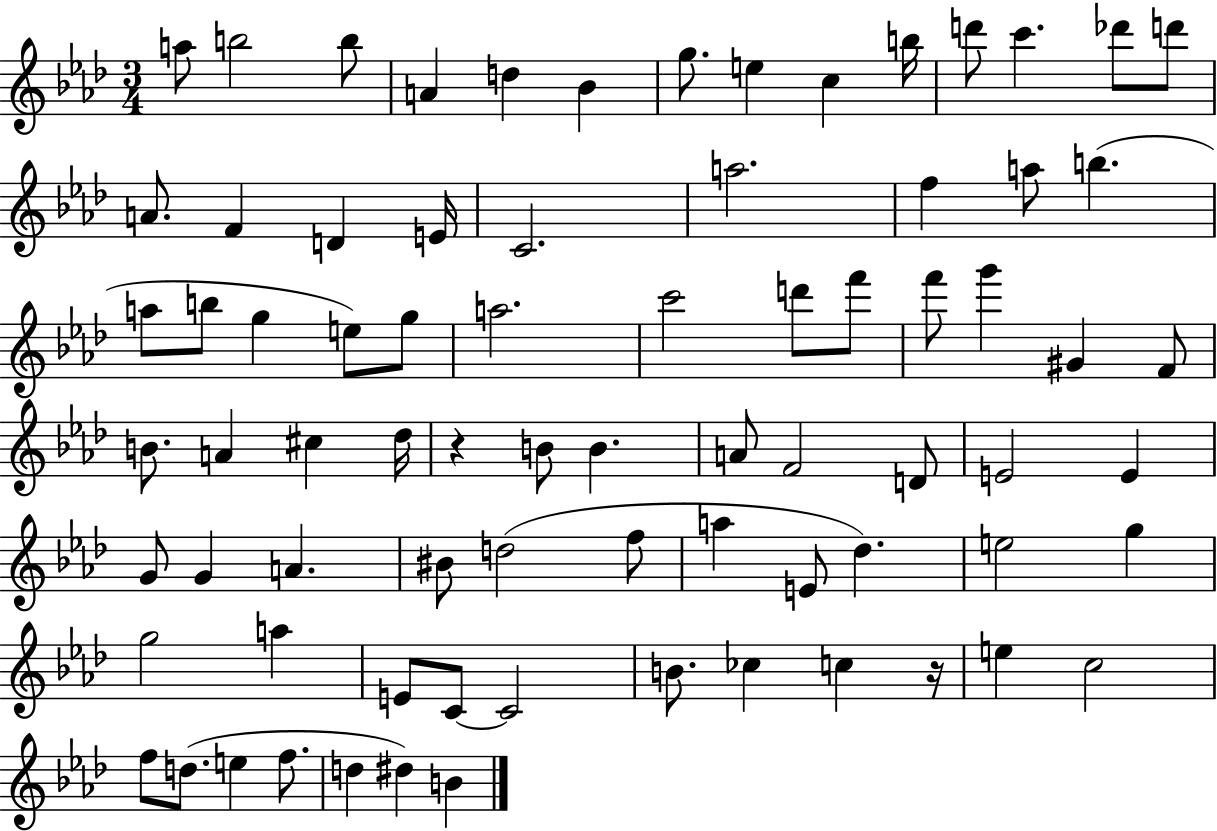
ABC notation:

X:1
T:
M:3/4
L:1/8
K:Ab
=a =b4 =b | =A2 =d2 B2 | g3/2 =e2 c2 =b/2 | =d' c'3 _d' =d' |
=A3/2 F2 =D2 =E/2 | C6 | =a6 | f2 =a (=b3 |
=a =b g2 =e) g | =a6 | c'4 =d' f' | f' g'2 ^G2 F |
=B3/2 =A2 ^c2 d/2 | z2 =B =B3 | =A F4 =D | =E4 =E2 |
G G2 =A3 | ^B (=d4 f | =a2 =E d3) | =e4 g2 |
g4 =a2 | =E C- C4 | =B3/2 _c2 =c2 z/2 | =e2 c4 |
f (=d3/2 =e2 f3/2 | =d2 ^d2) =B2 |]